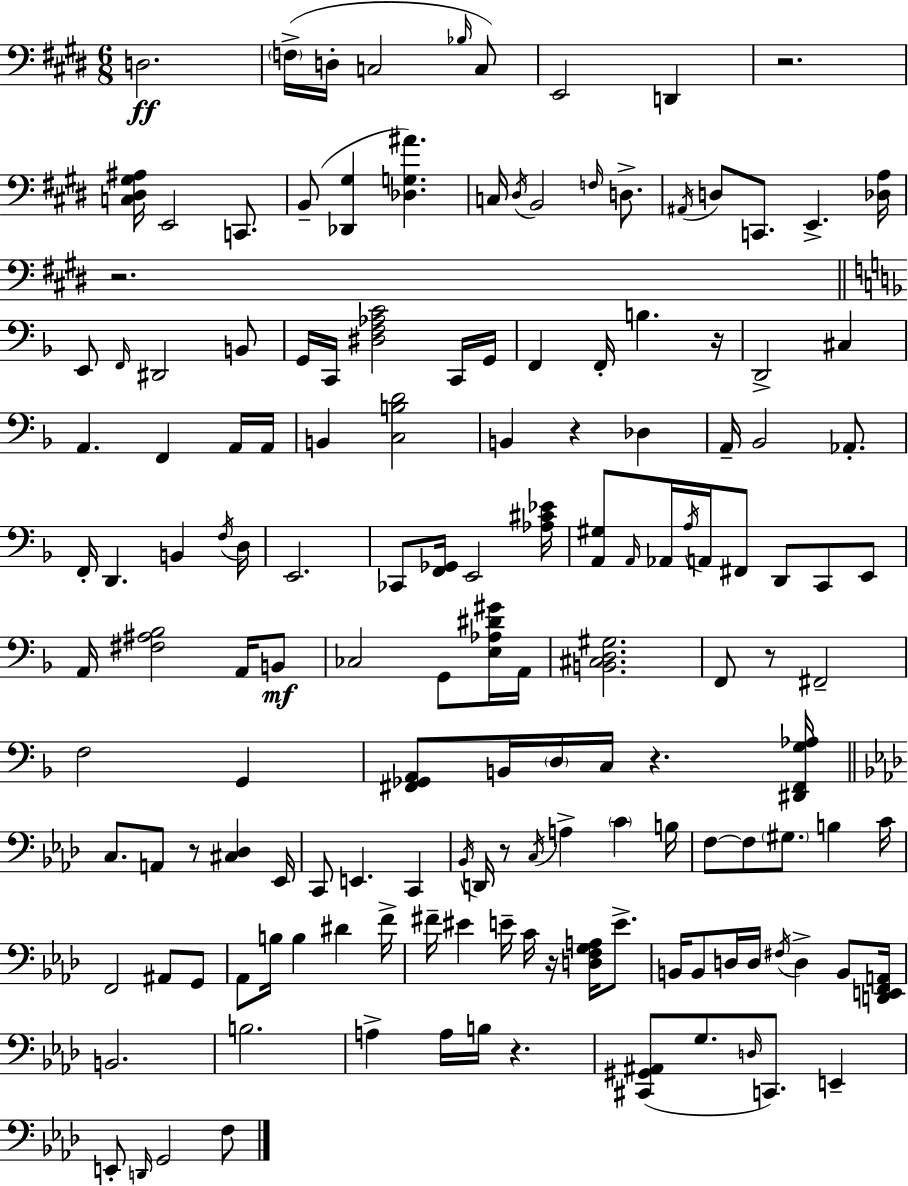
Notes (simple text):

D3/h. F3/s D3/s C3/h {Bb3/s} C3/e E2/h D2/q R/h. [C3,D#3,G#3,A#3]/s E2/h C2/e. B2/e [Db2,G#3]/q [Db3,G3,A#4]/q. C3/s {D#3/s} B2/h {F3/s} D3/e. {A#2/s} D3/e C2/e. E2/q. [Db3,A3]/s R/h. E2/e {F2/s} D#2/h B2/e G2/s C2/s [D#3,F3,Ab3,C4]/h C2/s G2/s F2/q F2/s B3/q. R/s D2/h C#3/q A2/q. F2/q A2/s A2/s B2/q [C3,B3,D4]/h B2/q R/q Db3/q A2/s Bb2/h Ab2/e. F2/s D2/q. B2/q {F3/s} D3/s E2/h. Cb2/e [F2,Gb2]/s E2/h [Ab3,C#4,Eb4]/s [A2,G#3]/e {A2/s} Ab2/s {A3/s} A2/s F#2/e D2/e C2/e E2/e A2/s [F#3,A#3,Bb3]/h A2/s B2/e Cb3/h G2/e [E3,Ab3,D#4,G#4]/s A2/s [B2,C#3,D3,G#3]/h. F2/e R/e F#2/h F3/h G2/q [F#2,Gb2,A2]/e B2/s D3/s C3/s R/q. [D#2,F#2,G3,Ab3]/s C3/e. A2/e R/e [C#3,Db3]/q Eb2/s C2/e E2/q. C2/q {Bb2/s} D2/s R/e {C3/s} A3/q C4/q B3/s F3/e F3/e G#3/e. B3/q C4/s F2/h A#2/e G2/e Ab2/e B3/s B3/q D#4/q F4/s F#4/s E#4/q E4/s C4/s R/s [D3,F3,G3,A3]/s E4/e. B2/s B2/e D3/s D3/s {F#3/s} D3/q B2/e [D2,E2,F2,A2]/s B2/h. B3/h. A3/q A3/s B3/s R/q. [C#2,G#2,A#2]/e G3/e. {D3/s} C2/e. E2/q E2/e {D2/s} G2/h F3/e